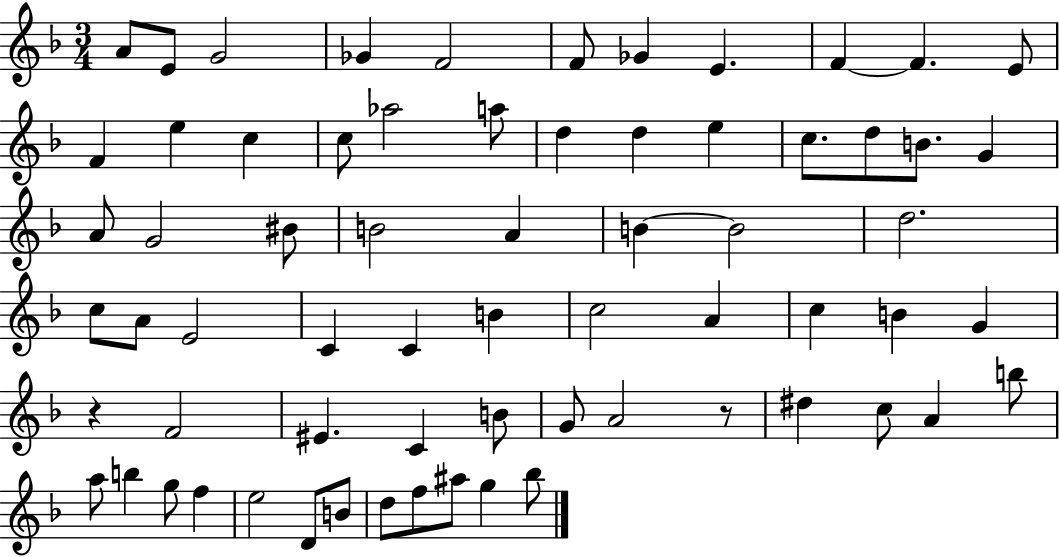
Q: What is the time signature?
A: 3/4